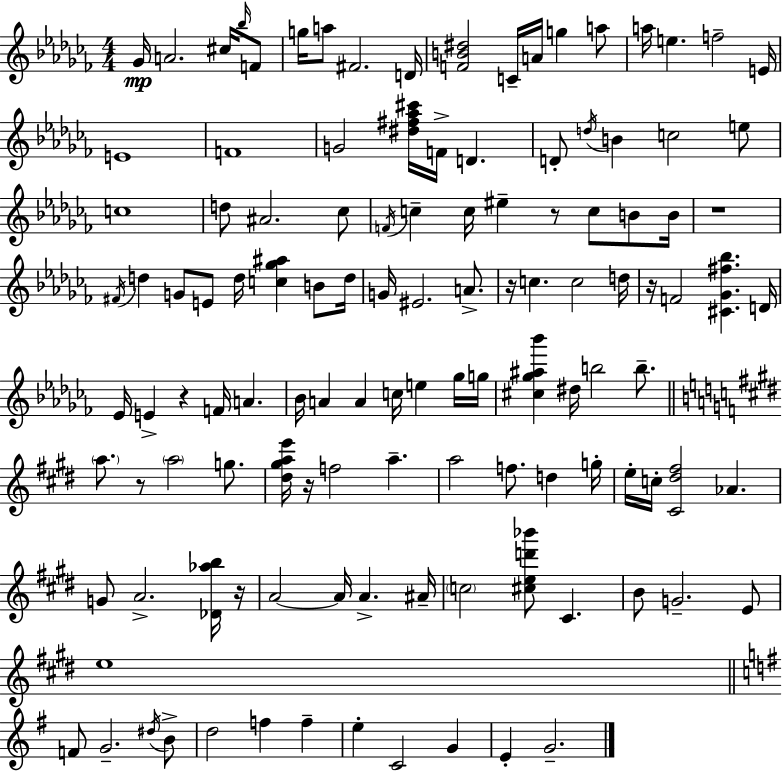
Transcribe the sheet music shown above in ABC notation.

X:1
T:
M:4/4
L:1/8
K:Abm
!mp!G/2 =A6 ^c/2 {b/2} =F | =g/2 =a ^F6 =D/2 | [=F=B^d]4 !tenuto!=C/2 =A/2 =g2 =a | =a/2 =e3 !tenuto!=f4 =E/2 |
=E8 | =F8 | =G4 [^d^fa^c']/2 !accent!=F/2 =D3 | .=D {/=d/2} =B2 =c4 =e |
=c8 | =d ^A6 c | {/=F/2} !tenuto!=c2 =c/2 !tenuto!^e2 z =c =B =B/2 | z8 |
{/^F/2} =d2 =G =E =d/2 [=c_g^a]2 =B =d/2 | =G/2 ^E6 !accent!=A3/2 | z/2 =c3 =c4 =d/2 | z/2 =F4 [^CG^fb]3 =D/2 |
E/2 !accent!=E2 z2 =F/2 =A3 | B/2 =A2 =A2 =c/2 =e2 g/2 =g/2 | [^cg^ab']2 ^d/2 =b4 !tenuto!=b3/2 ||
K:E
a3/2 z a4 =g3/2 | [dgae']/2 z/2 =f4 !tenuto!a3 | a4 =f3/2 =d2 .=g/2 | .e/2 .=c/2 [^Cdf]4 _A3 |
=G !accent!A6 [_D_ab]/2 z/2 | A4- A/2 !accent!A3 !tenuto!^A/2 | =c4 [^ce=d'_b'] ^C3 | B !tenuto!=G6 E |
e8 ||
K:Em
=F !tenuto!G6 {/^d/2} !accent!B | d4 =f2 !tenuto!=f2 | .e2 C4 G2 | .E2 !tenuto!G6 |]